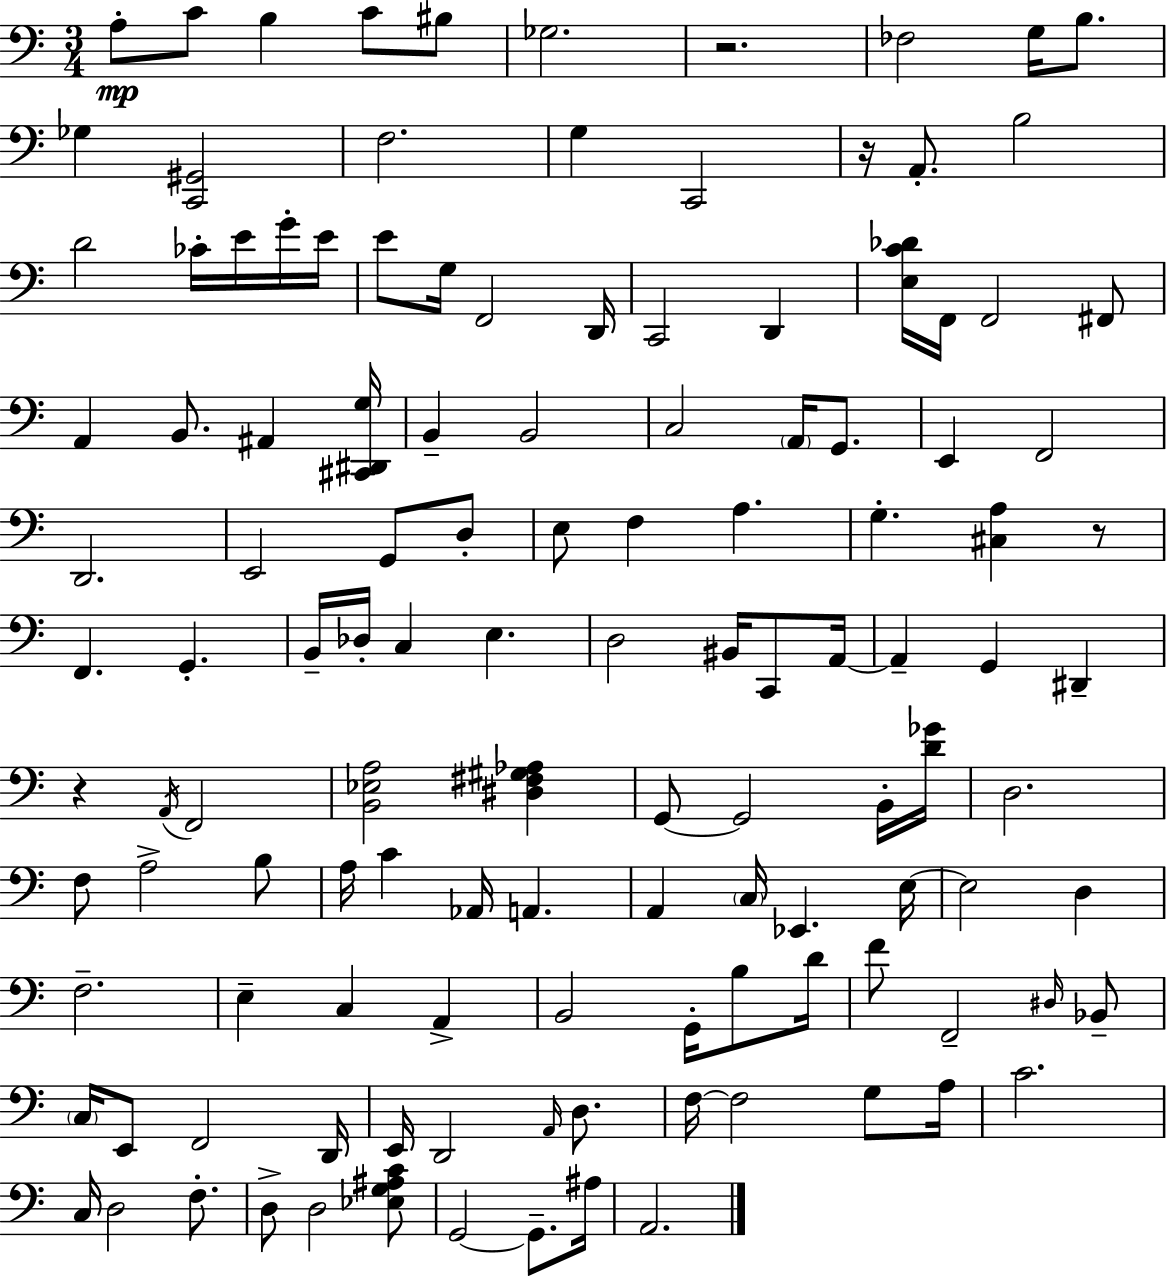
X:1
T:
M:3/4
L:1/8
K:Am clef=bass
!mp!.A, C B,2 C ^B, | _G,6 | z6 | _F,4 G,/2 B,3/2 |
_G,2 [C,,^G,,]4 | F,6 | G,2 C,,4 | z/2 .A,,3/2 B,4 |
D4 ._C/2 E/2 .G/2 E/2 | E G,/2 F,,4 D,,/2 | C,,4 D,,2 | [E,C_D]/2 F,,/2 F,,4 ^F,, |
A,,2 B,,3/2 ^A,,2 [^C,,^D,,G,]/2 | !tenuto!B,,2 B,,4 | C,4 A,,/2 G,,3/2 | E,,2 F,,4 |
D,,6 | E,,4 G,, .D, | E, F,2 A,3 | .G,3 [^C,A,]2 z |
F,,3 .G,,3 | !tenuto!B,,/2 ._D,/2 C,2 E,3 | D,4 ^B,,/2 C,, A,,/2- | !tenuto!A,,2 G,,2 !tenuto!^D,,2 |
z2 {/A,,/2} F,,4 | [B,,_E,A,]4 [^D,^F,^G,_A,]2 | G,,- G,,4 .B,,/2 [D_G]/2 | D,6 |
F, !accent!A,4 B, | A,/2 C2 _A,,/2 =A,,3 | A,,2 C,/2 _E,,3 =E,/2- | E,4 D,2 |
!tenuto!F,6 | !tenuto!E,2 C,2 !accent!A,,2 | B,,4 .G,,/2 B, D/2 | F !tenuto!F,,4 {^D,/2} !tenuto!_B,, |
C,/2 E,, F,,4 D,,/2 | E,,/2 D,,4 {A,,/2} D,3/2 | F,/2- F,4 G, A,/2 | C6 |
C,/2 D,4 .F,3/2 | !accent!D, D,4 [_E,G,^A,C] | G,,4- !tenuto!G,,3/2 ^A,/2 | A,,6 |]